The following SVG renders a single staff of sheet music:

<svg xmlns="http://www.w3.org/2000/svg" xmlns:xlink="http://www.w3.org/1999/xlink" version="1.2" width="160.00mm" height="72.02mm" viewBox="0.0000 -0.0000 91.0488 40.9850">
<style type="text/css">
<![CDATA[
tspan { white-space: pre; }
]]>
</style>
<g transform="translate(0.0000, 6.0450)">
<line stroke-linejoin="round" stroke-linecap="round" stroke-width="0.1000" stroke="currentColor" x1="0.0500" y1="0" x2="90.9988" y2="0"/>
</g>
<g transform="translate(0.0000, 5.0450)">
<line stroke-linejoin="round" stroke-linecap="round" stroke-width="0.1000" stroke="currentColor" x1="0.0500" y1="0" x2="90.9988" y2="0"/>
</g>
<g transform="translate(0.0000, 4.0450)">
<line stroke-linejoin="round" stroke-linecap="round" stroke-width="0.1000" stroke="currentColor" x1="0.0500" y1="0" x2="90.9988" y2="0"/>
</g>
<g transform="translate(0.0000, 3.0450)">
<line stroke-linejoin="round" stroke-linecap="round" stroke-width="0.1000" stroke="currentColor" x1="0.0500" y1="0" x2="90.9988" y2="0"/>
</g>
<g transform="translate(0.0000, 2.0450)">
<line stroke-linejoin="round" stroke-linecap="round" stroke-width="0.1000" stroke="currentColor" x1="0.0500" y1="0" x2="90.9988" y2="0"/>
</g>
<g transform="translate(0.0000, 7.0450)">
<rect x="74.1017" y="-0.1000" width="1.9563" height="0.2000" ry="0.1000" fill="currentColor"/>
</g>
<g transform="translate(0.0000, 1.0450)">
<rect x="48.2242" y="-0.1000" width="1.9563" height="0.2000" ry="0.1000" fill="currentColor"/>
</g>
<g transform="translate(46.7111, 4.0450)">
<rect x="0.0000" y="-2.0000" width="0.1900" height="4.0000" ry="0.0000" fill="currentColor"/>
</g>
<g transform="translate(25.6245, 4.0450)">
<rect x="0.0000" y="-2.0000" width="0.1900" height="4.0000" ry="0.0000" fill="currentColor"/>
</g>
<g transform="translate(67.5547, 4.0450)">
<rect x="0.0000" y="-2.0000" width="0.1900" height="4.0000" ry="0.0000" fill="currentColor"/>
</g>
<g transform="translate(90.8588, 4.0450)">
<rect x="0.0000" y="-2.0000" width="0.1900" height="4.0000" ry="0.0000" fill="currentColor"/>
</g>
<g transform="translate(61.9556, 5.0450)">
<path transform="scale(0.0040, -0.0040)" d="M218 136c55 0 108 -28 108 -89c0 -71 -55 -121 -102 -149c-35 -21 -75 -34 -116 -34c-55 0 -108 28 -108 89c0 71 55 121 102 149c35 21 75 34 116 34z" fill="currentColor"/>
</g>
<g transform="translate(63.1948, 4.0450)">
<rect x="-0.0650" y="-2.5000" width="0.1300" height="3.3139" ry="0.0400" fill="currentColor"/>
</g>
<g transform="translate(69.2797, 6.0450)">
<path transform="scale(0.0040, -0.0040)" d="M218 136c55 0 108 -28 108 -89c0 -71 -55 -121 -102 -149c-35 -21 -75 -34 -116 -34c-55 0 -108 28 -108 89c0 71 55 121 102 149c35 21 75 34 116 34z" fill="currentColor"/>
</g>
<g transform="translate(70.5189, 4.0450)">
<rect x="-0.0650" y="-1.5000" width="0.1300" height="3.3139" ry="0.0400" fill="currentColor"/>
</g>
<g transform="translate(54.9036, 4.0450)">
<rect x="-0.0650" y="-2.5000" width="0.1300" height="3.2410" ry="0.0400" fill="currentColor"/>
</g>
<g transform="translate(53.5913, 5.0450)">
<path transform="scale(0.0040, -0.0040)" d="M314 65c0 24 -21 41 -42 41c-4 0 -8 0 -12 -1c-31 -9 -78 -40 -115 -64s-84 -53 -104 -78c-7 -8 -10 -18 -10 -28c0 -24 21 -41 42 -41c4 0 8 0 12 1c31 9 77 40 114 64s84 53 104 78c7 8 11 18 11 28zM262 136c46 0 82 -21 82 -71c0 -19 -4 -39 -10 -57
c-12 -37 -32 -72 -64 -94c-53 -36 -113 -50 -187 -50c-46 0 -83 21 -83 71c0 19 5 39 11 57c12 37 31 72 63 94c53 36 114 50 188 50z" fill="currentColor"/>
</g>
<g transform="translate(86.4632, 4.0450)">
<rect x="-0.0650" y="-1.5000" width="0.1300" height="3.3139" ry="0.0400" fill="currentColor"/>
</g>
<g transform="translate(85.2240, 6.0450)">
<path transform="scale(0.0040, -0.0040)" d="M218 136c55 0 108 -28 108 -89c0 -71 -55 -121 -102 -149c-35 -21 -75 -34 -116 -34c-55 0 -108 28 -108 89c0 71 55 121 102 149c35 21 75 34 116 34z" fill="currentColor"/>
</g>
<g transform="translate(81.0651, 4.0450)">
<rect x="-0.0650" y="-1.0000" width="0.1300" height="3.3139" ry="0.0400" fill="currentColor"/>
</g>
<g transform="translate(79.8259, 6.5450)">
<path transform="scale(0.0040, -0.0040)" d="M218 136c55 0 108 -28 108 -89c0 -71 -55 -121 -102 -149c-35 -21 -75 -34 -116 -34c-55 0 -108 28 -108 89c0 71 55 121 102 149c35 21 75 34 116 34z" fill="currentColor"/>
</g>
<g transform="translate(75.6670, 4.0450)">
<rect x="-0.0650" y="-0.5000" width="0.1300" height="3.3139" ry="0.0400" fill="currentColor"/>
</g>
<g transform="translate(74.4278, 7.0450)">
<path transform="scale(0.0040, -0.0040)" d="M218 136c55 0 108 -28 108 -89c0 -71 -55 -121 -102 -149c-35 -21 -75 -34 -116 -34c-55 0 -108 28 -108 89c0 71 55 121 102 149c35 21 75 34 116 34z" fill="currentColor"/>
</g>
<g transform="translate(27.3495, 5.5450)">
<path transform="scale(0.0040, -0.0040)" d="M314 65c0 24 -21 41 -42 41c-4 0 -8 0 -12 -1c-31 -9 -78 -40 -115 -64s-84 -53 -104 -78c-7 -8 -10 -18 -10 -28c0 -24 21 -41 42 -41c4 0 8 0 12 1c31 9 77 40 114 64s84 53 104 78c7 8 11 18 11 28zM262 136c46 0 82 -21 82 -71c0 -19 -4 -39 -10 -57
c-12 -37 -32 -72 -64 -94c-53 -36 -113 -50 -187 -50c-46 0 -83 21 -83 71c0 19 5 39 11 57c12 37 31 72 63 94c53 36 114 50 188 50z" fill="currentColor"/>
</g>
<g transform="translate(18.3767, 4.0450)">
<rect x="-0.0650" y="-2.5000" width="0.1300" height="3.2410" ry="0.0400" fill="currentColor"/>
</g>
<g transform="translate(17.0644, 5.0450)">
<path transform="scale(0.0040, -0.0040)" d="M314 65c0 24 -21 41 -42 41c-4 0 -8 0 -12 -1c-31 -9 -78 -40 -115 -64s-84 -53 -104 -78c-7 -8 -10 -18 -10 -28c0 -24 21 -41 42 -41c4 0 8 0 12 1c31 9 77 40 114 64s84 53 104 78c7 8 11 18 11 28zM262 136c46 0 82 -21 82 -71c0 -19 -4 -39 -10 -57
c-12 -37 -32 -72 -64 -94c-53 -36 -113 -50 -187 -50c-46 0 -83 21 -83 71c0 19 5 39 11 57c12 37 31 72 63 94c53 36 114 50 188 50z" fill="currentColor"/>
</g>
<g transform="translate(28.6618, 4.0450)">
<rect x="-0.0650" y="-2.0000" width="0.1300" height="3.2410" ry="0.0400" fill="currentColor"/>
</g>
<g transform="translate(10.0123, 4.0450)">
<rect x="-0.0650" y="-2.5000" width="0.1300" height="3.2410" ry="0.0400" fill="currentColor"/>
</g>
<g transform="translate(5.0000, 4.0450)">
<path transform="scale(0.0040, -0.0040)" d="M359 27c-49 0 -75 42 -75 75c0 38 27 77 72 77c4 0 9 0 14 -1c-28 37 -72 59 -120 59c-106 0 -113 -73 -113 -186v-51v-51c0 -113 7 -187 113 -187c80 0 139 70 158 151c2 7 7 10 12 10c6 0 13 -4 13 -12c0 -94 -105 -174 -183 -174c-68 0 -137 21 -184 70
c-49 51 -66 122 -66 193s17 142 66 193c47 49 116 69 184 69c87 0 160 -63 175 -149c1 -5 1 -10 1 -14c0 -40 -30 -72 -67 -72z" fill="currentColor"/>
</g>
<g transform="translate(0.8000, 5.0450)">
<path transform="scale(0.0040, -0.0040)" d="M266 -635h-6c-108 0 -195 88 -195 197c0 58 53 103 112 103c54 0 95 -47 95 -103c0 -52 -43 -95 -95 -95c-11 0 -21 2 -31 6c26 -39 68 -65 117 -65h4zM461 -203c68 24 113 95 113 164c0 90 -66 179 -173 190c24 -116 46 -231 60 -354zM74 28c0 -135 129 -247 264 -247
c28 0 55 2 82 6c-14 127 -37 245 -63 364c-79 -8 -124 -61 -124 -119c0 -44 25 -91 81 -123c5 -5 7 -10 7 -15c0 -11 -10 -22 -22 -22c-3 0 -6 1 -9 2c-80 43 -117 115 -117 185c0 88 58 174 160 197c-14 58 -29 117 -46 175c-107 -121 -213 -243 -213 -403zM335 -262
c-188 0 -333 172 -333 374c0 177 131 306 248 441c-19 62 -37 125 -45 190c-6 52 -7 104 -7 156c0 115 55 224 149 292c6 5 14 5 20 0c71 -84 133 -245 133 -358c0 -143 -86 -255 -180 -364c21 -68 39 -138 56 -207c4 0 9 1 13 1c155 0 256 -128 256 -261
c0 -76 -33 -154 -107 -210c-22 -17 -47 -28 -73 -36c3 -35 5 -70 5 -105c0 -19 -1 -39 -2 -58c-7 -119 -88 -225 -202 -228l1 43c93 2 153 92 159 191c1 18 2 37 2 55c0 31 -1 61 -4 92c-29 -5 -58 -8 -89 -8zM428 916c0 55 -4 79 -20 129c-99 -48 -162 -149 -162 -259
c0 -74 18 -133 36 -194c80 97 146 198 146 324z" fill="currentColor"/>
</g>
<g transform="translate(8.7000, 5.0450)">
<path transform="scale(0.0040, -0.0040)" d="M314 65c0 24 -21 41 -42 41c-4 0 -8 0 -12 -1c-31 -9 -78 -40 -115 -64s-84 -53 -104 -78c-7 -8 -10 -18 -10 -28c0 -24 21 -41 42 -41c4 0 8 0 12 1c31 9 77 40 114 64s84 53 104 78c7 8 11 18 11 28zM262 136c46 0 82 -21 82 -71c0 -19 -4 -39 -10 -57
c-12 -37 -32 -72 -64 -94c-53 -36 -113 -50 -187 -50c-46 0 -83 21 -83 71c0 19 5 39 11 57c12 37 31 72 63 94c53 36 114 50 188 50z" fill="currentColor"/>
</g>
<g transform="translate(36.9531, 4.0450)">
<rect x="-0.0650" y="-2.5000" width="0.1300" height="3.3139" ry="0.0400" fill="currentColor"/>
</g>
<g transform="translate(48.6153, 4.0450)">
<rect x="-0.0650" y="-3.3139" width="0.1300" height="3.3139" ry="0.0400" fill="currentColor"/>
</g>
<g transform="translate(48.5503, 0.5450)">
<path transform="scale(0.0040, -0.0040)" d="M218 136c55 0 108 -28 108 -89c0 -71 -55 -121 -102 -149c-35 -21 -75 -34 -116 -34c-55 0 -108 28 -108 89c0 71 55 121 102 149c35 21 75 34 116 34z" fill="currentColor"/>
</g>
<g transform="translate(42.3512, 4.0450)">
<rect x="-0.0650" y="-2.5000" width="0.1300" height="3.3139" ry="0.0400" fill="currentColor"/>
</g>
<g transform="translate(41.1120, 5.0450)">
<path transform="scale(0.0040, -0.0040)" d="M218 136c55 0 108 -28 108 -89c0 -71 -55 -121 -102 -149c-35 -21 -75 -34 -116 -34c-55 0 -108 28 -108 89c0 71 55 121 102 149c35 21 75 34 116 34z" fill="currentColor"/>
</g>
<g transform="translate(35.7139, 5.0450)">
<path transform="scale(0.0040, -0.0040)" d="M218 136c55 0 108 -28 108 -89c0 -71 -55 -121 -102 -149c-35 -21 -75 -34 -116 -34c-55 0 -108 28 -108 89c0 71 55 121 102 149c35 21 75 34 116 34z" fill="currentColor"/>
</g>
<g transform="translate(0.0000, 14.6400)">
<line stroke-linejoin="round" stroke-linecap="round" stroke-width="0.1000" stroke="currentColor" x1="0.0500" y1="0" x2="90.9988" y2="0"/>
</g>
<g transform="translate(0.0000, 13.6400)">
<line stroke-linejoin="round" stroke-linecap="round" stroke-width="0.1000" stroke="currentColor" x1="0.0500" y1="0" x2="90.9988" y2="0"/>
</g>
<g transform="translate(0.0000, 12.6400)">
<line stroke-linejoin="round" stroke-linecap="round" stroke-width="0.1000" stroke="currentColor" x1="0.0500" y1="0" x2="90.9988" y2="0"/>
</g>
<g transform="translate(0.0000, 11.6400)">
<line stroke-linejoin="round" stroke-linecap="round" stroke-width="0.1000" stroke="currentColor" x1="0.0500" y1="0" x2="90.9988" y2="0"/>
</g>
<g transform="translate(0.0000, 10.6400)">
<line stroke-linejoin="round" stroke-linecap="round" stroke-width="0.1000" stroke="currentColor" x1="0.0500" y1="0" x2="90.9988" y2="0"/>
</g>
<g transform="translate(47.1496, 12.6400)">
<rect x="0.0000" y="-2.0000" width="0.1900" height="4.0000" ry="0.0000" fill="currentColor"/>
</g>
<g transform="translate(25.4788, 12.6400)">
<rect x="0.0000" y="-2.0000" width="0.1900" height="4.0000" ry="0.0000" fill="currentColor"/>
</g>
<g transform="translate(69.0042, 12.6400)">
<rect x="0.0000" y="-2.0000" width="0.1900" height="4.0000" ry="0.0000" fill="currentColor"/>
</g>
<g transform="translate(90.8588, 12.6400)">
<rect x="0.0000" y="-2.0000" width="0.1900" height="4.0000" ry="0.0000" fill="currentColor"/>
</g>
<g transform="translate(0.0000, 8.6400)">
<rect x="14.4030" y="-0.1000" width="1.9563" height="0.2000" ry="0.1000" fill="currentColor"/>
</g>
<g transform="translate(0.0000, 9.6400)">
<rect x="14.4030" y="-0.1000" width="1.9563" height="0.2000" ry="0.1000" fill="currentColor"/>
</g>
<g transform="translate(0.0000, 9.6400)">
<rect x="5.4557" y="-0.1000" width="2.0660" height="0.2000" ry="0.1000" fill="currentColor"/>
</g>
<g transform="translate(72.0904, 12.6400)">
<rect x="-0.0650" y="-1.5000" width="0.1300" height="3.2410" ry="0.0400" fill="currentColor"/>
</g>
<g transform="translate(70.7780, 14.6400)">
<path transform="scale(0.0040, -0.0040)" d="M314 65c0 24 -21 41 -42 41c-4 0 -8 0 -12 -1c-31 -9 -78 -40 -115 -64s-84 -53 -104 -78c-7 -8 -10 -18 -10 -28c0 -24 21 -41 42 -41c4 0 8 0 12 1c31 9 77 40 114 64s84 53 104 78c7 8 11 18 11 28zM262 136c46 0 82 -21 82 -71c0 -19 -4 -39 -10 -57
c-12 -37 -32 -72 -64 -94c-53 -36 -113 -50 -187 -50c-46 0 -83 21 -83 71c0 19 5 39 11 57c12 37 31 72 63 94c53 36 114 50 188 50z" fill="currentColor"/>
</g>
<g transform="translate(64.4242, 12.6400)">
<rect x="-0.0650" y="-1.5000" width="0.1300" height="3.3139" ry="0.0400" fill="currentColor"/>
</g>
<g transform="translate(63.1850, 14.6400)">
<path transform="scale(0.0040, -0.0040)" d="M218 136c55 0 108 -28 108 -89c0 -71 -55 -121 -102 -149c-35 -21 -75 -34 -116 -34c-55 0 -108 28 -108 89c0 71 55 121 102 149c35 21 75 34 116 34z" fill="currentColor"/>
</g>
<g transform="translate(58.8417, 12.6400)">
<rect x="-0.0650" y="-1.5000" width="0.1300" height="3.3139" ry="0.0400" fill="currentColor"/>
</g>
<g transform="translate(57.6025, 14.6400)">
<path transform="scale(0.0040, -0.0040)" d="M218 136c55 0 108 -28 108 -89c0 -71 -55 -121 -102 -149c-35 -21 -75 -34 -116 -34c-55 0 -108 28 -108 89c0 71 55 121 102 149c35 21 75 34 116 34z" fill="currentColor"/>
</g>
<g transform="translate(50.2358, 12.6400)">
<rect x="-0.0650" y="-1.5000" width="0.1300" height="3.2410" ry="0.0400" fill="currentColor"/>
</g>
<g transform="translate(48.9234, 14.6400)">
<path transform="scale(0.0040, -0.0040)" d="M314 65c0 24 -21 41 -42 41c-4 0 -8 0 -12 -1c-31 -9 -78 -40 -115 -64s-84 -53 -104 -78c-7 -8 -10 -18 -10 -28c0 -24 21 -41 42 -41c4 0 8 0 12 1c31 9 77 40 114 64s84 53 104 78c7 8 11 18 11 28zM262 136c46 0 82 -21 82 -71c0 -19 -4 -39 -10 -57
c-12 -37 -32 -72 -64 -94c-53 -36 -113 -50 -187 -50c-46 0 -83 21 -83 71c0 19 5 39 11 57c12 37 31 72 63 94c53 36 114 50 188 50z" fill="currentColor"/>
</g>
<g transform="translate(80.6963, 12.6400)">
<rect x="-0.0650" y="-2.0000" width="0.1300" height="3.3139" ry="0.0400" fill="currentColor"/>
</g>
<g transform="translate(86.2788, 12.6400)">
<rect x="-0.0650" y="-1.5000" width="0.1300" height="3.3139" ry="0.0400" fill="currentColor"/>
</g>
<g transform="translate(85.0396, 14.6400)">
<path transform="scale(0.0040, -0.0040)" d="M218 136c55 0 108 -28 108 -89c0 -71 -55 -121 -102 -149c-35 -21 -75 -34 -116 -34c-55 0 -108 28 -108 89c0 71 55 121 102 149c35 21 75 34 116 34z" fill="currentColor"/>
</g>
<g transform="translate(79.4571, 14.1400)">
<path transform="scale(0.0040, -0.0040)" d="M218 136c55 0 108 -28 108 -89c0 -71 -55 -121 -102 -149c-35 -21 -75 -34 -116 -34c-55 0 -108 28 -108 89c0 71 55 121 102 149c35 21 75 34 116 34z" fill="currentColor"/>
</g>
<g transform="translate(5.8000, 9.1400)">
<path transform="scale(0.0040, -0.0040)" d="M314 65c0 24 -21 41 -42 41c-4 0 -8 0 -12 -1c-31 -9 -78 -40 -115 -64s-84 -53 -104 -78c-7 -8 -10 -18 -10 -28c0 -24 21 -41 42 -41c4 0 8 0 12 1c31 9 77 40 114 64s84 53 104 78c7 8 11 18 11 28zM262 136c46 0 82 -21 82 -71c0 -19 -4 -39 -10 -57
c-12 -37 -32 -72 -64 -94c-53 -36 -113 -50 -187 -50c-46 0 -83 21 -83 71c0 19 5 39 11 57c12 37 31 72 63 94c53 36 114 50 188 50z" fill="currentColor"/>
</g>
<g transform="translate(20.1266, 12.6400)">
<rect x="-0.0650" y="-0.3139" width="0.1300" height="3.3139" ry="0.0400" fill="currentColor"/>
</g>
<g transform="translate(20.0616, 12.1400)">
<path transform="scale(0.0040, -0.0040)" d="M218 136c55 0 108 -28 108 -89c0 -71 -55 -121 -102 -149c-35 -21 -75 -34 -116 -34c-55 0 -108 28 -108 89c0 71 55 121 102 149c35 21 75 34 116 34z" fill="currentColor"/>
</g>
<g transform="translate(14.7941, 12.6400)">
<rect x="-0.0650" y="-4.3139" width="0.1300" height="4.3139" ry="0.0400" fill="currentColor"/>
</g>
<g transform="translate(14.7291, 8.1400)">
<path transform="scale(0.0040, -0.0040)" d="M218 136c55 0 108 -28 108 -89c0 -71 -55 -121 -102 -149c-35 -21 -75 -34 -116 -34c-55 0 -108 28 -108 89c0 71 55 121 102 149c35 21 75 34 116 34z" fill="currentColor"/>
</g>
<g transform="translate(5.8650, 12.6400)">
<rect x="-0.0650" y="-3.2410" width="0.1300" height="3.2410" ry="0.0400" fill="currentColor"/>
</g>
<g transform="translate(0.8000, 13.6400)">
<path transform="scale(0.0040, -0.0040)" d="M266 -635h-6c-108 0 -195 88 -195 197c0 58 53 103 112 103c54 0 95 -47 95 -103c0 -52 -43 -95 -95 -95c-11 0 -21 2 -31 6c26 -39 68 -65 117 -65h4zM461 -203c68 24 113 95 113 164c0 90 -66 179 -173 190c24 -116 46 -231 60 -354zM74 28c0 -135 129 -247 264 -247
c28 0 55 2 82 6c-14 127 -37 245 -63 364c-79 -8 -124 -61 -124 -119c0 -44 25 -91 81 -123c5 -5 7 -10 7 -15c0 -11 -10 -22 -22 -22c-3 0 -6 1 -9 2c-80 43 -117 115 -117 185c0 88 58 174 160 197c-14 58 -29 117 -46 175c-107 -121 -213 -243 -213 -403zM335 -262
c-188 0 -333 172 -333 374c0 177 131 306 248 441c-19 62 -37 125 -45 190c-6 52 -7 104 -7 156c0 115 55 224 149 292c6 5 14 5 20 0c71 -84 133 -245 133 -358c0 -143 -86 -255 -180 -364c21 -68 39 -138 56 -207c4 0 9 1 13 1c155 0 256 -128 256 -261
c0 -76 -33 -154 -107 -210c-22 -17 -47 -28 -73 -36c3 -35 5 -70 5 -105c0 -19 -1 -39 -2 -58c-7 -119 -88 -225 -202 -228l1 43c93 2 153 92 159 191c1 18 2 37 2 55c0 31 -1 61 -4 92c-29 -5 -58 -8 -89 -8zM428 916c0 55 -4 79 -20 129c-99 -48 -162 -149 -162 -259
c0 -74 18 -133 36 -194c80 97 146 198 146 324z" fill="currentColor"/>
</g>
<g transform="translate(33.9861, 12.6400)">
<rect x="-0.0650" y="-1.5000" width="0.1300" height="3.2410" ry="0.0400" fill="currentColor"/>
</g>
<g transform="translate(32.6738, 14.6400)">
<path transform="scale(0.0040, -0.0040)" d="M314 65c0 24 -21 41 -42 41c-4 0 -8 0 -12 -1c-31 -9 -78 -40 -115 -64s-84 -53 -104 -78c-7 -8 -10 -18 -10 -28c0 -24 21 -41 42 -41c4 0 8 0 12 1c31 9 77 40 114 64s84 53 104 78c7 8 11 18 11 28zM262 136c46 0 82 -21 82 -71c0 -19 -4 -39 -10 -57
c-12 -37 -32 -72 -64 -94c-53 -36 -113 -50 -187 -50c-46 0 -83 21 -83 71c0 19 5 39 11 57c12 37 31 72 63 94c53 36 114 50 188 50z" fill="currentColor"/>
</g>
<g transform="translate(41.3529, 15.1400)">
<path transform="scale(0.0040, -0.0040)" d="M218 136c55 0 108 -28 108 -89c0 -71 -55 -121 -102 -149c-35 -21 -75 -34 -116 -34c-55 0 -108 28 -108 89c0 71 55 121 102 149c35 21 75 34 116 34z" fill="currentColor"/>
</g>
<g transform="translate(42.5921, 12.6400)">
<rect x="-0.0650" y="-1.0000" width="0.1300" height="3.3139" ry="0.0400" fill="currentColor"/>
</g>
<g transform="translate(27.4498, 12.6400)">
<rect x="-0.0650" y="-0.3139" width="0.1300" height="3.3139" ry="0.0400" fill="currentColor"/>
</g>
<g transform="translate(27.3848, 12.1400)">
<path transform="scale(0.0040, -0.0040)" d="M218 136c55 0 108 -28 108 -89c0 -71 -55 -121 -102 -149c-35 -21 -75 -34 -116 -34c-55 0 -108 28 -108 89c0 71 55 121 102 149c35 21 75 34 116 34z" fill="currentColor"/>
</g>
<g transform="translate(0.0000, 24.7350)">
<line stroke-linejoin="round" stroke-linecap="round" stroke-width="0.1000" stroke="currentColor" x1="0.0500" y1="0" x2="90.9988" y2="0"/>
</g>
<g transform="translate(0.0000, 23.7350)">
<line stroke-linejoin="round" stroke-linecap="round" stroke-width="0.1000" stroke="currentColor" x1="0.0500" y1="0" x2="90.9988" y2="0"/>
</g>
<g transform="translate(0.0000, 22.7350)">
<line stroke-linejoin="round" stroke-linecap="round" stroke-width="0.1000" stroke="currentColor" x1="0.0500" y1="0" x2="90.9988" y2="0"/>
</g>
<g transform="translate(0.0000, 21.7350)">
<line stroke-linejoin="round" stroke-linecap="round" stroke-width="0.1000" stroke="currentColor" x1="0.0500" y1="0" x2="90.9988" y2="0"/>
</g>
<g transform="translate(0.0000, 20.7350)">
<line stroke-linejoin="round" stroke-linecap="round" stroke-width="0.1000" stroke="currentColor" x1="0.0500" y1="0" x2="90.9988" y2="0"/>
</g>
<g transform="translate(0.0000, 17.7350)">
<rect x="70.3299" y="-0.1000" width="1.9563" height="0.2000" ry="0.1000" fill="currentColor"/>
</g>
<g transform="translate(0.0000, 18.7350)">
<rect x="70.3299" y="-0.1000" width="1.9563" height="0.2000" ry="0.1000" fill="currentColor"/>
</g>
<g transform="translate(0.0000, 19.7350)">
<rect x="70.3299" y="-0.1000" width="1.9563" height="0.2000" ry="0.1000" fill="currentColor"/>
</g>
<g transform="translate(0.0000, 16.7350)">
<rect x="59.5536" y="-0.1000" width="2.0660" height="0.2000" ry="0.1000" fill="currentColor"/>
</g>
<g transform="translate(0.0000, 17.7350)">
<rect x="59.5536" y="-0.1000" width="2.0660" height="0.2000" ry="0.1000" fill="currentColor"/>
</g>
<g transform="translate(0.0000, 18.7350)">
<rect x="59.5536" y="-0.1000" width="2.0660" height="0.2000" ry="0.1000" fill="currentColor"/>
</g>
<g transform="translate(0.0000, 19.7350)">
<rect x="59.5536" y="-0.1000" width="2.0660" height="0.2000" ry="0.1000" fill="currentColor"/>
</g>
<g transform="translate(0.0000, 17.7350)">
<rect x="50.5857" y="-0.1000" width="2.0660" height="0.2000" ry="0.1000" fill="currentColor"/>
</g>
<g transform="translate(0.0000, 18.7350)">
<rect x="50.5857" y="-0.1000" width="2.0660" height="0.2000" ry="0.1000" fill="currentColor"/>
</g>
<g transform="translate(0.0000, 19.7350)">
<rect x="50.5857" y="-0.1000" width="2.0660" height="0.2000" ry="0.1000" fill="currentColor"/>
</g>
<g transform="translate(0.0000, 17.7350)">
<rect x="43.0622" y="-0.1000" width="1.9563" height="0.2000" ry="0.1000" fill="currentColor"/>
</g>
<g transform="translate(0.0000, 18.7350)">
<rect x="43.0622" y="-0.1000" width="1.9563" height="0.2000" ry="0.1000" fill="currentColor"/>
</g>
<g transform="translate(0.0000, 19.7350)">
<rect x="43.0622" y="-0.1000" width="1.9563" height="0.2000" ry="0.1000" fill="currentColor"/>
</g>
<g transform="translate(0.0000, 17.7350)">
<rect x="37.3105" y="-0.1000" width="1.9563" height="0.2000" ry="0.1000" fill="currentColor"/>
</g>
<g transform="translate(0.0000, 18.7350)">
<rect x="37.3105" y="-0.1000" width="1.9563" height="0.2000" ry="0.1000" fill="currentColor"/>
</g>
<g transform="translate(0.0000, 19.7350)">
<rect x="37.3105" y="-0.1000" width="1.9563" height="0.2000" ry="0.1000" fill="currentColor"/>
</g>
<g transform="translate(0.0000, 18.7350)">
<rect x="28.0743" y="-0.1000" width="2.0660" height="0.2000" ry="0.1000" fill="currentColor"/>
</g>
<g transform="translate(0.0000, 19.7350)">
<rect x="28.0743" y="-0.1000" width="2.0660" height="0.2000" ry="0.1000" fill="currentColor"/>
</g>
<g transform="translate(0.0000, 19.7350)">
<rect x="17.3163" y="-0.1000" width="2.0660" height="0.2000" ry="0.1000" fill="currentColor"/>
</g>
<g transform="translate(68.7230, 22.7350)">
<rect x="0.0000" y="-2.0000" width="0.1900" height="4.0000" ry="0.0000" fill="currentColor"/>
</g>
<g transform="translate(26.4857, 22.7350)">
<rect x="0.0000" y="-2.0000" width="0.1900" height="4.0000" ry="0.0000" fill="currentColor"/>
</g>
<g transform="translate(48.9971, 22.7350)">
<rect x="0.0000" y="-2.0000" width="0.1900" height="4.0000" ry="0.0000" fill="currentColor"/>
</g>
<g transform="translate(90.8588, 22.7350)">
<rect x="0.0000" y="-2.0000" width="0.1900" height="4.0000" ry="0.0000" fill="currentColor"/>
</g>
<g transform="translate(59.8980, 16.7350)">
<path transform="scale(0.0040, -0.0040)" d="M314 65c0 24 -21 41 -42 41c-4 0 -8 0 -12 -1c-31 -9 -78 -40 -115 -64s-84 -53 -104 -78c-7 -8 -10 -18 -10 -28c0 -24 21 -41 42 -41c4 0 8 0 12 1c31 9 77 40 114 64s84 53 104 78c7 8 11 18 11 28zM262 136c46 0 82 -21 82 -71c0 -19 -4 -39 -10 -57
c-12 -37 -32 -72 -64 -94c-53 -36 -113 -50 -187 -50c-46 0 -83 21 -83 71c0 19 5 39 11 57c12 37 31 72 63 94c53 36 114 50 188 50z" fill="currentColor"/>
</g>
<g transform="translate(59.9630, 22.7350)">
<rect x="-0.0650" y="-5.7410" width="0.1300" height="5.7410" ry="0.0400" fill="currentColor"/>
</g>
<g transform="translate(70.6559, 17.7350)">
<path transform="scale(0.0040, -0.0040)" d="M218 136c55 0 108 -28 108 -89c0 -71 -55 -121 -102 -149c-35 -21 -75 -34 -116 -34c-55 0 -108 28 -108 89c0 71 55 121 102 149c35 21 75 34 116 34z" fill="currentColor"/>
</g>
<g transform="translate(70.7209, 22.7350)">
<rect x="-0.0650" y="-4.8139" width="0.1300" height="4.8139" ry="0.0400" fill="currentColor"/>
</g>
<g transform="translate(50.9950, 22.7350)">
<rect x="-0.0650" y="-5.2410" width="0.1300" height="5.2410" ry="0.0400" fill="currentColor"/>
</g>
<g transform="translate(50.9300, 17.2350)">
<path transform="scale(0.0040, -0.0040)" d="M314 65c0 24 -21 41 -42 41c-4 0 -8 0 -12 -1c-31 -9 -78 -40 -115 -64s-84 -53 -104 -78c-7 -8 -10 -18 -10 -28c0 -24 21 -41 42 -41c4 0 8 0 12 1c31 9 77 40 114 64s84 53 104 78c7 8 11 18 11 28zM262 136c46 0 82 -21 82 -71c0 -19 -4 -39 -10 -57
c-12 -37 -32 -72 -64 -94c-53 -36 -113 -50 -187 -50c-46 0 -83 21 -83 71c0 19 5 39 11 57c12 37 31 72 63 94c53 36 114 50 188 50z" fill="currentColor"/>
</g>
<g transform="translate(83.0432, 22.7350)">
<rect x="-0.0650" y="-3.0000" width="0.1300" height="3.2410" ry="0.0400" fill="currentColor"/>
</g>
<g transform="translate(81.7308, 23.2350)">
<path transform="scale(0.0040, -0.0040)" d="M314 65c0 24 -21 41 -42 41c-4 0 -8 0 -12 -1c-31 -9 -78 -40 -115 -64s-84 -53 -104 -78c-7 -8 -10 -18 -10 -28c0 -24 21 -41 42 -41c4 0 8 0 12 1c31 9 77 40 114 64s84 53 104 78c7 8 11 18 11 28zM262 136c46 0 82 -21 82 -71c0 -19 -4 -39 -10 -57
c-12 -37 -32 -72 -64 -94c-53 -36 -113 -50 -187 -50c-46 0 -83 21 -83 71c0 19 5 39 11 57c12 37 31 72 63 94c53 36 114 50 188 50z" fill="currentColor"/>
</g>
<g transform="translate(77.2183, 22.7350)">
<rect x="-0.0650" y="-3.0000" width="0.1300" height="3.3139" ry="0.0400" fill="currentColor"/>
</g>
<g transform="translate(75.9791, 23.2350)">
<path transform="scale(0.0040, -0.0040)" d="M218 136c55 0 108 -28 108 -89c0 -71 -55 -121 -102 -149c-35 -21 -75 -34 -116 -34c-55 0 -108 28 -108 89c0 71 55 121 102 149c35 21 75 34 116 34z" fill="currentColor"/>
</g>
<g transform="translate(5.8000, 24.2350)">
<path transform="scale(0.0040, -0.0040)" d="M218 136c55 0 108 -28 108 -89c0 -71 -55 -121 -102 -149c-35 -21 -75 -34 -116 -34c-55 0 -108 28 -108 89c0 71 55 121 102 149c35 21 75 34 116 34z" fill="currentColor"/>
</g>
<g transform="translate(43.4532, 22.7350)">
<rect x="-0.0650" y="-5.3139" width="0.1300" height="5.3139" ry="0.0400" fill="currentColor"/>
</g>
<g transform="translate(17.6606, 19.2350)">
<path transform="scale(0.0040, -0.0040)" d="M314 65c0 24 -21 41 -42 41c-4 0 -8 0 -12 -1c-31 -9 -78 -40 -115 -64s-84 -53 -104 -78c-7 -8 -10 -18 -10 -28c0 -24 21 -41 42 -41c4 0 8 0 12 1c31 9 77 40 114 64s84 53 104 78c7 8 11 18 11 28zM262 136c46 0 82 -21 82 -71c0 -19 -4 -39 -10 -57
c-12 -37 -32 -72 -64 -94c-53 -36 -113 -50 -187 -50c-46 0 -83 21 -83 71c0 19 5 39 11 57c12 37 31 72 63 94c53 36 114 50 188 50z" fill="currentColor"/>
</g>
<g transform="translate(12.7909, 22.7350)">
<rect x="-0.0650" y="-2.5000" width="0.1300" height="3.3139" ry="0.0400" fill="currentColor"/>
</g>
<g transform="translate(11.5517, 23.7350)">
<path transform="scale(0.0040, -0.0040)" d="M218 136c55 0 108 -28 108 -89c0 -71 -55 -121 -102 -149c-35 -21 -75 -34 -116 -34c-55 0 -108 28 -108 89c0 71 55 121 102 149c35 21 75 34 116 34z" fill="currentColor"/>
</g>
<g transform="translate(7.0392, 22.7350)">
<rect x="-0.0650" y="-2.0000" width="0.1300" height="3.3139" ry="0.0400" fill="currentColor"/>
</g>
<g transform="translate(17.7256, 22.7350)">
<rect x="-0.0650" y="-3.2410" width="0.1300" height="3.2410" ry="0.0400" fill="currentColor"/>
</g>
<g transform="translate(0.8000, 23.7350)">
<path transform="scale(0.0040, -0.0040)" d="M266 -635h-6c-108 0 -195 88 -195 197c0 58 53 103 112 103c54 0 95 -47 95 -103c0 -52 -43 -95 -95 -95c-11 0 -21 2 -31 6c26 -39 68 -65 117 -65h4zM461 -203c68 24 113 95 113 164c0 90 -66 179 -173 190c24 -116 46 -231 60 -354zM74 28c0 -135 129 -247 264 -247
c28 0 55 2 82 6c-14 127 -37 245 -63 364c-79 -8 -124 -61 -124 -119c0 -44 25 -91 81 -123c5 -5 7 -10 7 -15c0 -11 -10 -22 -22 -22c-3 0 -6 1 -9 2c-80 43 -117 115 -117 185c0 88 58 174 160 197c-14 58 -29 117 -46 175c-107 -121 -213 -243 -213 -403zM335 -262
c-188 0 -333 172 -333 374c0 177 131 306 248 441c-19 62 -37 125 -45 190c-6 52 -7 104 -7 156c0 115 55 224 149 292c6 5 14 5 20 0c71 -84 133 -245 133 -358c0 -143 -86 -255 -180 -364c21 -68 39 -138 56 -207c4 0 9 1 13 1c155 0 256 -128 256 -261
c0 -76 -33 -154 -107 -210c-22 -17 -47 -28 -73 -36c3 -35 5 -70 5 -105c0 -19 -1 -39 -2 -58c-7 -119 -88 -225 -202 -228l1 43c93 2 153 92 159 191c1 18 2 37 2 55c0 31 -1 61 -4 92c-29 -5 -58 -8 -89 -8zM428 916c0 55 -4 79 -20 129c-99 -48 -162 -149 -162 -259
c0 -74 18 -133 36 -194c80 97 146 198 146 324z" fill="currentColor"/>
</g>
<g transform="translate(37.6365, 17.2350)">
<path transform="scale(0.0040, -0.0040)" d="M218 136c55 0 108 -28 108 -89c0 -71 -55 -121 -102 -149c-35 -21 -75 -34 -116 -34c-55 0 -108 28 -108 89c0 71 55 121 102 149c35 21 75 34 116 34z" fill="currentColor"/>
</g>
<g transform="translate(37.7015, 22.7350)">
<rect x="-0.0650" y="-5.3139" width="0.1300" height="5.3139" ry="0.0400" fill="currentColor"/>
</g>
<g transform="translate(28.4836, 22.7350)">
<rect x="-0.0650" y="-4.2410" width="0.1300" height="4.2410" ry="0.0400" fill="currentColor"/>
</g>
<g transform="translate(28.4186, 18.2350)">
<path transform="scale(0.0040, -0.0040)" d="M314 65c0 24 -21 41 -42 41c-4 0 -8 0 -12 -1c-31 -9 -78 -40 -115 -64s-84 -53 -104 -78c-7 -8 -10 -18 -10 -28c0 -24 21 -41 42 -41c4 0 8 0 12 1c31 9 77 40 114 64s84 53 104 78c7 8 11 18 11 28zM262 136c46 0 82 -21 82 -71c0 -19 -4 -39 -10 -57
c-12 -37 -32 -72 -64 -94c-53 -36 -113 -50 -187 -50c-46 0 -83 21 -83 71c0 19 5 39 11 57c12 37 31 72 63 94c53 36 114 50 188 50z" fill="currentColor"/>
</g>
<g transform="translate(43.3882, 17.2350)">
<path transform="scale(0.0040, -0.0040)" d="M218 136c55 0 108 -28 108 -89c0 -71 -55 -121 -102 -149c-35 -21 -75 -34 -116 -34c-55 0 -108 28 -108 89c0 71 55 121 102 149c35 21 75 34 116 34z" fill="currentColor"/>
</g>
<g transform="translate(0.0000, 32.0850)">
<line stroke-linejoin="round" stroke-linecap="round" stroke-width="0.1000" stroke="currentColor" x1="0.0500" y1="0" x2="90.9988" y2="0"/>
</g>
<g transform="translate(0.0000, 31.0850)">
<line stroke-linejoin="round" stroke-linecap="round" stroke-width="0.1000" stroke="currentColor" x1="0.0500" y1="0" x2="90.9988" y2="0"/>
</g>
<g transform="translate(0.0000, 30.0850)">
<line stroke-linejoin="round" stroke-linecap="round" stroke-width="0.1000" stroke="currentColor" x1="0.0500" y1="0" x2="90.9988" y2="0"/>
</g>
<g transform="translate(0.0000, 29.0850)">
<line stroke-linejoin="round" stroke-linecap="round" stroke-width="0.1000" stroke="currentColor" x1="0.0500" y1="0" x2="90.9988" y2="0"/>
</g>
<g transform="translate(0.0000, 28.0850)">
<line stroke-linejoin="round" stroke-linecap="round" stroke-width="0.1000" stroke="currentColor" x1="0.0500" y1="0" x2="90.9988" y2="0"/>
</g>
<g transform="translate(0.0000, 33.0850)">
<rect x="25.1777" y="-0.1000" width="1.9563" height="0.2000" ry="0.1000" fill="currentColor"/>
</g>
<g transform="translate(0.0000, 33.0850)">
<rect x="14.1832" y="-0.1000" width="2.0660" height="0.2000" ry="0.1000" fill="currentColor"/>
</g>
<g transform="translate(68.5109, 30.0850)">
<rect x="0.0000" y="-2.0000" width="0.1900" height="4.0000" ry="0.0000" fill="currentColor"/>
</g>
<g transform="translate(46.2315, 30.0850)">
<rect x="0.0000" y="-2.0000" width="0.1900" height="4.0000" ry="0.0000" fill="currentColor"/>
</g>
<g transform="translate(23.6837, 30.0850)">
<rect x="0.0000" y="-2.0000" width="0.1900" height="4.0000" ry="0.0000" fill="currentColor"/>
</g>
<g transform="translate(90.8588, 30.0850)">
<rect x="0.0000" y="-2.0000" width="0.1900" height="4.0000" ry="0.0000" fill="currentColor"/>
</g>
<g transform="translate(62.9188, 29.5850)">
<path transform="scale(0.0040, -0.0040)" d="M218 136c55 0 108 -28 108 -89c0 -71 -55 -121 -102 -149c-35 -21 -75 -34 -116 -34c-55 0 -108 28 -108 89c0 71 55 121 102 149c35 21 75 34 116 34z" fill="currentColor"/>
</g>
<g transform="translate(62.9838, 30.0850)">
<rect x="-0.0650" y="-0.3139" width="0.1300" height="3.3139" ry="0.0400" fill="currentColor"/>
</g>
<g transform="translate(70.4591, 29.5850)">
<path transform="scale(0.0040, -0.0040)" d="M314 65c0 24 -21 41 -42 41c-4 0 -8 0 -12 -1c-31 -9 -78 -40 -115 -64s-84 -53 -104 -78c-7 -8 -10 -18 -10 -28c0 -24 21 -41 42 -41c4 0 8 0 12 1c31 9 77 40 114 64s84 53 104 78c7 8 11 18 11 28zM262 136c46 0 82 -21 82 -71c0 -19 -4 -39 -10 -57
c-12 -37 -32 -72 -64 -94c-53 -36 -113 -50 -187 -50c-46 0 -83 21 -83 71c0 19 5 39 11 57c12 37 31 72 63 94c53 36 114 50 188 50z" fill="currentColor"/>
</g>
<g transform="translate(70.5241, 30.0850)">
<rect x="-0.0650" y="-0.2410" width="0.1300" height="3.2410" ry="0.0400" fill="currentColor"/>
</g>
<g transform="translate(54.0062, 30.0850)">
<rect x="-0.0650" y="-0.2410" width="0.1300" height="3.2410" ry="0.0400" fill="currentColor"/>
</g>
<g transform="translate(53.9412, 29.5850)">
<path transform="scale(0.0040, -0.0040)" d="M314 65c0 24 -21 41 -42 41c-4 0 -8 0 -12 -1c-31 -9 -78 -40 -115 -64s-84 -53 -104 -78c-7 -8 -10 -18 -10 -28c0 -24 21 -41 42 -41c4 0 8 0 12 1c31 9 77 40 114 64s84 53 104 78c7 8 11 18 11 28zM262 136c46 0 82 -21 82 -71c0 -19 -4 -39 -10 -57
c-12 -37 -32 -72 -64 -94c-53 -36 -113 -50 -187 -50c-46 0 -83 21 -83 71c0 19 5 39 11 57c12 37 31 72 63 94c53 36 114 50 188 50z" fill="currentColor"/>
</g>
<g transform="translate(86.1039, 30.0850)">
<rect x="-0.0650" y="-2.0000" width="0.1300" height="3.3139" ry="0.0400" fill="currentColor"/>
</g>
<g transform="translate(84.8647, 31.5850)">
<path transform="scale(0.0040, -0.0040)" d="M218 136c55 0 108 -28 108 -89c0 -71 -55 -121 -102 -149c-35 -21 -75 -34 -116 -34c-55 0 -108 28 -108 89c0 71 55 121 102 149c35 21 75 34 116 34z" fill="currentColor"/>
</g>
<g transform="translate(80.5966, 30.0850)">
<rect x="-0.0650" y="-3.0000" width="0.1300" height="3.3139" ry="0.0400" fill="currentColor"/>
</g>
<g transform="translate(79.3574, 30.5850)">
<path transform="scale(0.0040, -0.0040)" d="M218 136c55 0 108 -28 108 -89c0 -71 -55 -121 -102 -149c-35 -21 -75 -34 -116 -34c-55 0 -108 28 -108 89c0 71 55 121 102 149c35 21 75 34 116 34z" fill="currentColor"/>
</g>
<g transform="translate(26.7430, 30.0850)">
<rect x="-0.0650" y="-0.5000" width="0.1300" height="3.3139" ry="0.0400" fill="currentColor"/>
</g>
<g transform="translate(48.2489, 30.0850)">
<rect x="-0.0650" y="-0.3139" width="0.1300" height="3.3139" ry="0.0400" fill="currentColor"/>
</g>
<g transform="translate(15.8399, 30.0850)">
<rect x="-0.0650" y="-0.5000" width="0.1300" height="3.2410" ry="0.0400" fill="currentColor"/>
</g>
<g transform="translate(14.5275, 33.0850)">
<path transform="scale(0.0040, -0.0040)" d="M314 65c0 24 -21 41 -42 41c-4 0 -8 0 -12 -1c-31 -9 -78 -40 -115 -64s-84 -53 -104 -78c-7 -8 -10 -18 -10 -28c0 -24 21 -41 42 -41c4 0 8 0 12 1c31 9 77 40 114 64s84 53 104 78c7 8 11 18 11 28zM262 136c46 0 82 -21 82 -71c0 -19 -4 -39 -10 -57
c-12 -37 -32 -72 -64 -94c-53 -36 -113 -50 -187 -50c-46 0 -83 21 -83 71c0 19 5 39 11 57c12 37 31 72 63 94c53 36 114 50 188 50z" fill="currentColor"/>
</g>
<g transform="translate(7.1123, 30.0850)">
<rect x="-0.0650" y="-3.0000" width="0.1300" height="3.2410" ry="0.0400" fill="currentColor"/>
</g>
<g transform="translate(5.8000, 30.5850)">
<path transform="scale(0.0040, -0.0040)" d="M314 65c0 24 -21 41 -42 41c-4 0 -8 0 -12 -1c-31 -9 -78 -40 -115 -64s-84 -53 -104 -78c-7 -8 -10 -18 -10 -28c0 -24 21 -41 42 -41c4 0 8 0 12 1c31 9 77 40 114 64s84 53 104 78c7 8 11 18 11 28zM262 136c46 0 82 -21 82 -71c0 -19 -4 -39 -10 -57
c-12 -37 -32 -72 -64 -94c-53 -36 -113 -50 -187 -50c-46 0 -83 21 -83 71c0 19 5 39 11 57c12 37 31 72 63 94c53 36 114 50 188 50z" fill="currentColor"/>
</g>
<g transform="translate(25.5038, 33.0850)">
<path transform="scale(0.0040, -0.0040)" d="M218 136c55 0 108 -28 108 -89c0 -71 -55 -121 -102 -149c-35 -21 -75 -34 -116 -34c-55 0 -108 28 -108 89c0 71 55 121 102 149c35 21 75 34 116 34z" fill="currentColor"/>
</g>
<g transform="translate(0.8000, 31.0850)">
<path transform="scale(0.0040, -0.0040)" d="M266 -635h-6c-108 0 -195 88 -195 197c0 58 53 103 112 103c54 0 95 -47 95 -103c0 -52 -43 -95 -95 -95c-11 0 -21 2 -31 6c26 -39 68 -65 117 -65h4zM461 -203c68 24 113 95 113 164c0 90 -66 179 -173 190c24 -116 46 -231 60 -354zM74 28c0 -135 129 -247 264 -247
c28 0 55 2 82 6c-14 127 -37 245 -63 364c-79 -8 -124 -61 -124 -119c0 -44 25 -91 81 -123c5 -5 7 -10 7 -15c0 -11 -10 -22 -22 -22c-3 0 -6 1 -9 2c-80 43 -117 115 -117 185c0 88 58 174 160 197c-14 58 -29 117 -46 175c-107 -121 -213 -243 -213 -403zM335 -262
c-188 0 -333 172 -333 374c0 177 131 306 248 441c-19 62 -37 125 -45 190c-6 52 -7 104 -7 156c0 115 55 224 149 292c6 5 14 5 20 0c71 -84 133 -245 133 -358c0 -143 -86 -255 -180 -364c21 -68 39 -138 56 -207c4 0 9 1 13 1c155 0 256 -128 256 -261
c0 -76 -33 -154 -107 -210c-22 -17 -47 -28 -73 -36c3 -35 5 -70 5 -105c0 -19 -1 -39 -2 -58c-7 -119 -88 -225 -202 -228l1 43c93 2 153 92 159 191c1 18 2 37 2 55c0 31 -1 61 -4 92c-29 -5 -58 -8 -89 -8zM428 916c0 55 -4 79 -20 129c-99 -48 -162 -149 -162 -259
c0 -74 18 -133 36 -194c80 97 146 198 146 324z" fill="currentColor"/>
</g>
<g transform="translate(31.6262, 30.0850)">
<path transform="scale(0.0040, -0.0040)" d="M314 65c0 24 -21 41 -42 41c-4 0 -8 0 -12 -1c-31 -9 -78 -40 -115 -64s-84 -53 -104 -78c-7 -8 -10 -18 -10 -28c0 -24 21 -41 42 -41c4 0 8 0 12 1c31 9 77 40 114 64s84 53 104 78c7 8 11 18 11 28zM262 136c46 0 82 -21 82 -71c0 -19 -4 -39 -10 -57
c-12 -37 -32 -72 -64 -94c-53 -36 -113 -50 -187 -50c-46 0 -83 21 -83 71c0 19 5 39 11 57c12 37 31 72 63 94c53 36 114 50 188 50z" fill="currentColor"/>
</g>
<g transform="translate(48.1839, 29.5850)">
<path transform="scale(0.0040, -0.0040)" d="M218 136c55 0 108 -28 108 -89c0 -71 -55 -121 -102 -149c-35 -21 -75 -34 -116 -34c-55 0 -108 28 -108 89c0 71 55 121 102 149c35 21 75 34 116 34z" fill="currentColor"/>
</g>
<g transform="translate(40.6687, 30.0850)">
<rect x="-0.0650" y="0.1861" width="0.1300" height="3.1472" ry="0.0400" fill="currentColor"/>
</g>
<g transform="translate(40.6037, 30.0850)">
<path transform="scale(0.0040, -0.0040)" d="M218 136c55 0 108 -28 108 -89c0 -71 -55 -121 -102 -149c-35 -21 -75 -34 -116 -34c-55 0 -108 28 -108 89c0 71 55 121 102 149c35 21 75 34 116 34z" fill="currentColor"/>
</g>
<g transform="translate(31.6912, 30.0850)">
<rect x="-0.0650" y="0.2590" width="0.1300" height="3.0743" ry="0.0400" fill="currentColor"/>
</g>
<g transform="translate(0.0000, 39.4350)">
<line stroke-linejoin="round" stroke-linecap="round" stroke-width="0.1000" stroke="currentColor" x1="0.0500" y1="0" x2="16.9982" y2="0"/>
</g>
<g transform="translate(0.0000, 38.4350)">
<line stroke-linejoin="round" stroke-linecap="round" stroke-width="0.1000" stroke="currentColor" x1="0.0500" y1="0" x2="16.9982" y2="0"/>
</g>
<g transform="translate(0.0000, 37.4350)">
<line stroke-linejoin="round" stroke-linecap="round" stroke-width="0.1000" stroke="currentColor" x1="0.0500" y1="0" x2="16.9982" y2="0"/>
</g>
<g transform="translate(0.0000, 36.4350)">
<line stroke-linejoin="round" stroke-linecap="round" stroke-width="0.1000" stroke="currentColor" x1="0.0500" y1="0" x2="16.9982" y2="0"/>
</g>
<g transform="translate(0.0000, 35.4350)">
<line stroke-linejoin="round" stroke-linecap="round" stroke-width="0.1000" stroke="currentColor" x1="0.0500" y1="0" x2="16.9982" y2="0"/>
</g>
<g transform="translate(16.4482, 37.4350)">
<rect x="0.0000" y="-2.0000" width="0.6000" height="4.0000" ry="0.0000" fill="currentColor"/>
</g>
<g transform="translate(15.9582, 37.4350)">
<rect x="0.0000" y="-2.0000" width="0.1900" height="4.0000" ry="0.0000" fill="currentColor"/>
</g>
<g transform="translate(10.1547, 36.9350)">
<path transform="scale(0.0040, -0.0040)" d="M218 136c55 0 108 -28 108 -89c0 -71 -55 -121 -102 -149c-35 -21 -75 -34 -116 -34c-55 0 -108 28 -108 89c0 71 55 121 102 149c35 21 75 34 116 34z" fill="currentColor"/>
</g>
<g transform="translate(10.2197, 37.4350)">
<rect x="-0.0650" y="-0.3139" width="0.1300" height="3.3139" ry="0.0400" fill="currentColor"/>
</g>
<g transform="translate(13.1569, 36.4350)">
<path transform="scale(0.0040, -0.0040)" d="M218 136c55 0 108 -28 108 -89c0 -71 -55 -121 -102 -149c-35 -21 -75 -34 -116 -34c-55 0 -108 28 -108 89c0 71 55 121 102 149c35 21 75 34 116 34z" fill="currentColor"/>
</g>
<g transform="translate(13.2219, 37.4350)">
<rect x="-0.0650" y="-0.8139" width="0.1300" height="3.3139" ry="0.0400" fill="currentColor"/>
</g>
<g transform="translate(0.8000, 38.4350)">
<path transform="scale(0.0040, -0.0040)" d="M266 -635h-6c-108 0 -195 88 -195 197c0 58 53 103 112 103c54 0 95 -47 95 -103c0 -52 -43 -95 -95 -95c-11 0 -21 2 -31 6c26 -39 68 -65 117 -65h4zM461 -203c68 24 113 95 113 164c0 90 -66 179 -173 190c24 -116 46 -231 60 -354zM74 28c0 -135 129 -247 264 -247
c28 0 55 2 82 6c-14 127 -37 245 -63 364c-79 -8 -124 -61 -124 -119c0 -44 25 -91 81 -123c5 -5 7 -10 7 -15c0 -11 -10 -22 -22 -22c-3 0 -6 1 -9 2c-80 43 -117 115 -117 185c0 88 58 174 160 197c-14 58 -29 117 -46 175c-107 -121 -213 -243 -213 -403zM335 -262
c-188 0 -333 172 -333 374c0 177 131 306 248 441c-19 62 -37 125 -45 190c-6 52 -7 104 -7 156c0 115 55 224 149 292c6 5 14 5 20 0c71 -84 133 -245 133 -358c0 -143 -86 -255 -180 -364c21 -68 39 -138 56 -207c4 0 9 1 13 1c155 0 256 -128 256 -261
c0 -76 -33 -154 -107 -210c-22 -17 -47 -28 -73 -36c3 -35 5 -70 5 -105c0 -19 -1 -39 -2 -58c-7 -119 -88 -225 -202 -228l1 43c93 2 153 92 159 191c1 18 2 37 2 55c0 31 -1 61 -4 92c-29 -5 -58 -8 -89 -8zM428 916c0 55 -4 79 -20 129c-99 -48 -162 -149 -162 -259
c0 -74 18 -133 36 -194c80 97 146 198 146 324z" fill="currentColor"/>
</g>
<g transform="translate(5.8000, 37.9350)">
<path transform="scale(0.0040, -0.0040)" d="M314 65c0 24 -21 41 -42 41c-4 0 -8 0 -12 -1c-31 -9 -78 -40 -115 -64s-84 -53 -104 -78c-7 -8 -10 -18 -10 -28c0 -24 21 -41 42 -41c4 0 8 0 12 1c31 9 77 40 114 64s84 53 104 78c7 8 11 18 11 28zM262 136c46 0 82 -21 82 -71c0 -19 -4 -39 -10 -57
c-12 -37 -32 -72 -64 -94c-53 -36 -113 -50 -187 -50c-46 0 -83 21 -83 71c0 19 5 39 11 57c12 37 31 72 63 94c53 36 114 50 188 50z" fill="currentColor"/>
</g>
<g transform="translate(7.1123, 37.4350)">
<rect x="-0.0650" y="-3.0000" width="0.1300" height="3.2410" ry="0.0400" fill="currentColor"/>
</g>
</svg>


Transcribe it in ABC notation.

X:1
T:
M:C
L:1/8
K:C
G4 G4 | F4 G2 G2 | b2 G4 G2 | E2 C2 D2 E2 |
b4 d'2 c2 | c2 E4 D2 | E4 E2 E2 | E4 F2 E2 |
F2 G2 b4 | d'4 f'2 f'2 | f'4 g'4 | e'2 A2 A4 |
A4 C4 | C2 B4 B2 | c2 c4 c2 | c4 A2 F2 |
A4 c2 d2 |]